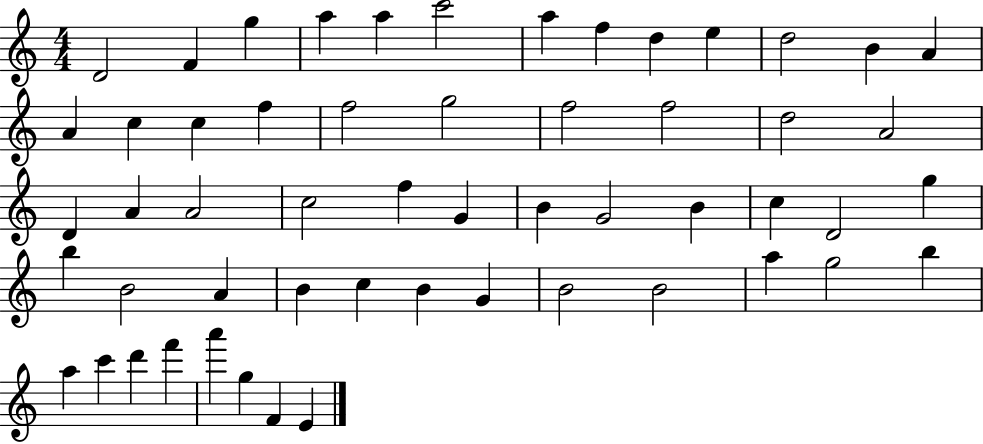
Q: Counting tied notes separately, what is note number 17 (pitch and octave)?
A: F5